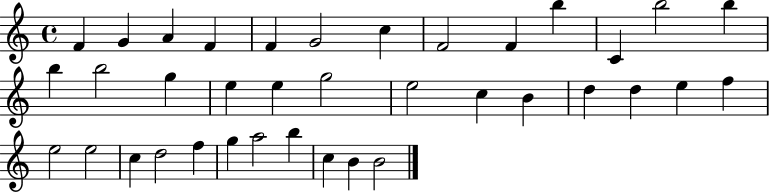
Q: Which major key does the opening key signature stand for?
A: C major